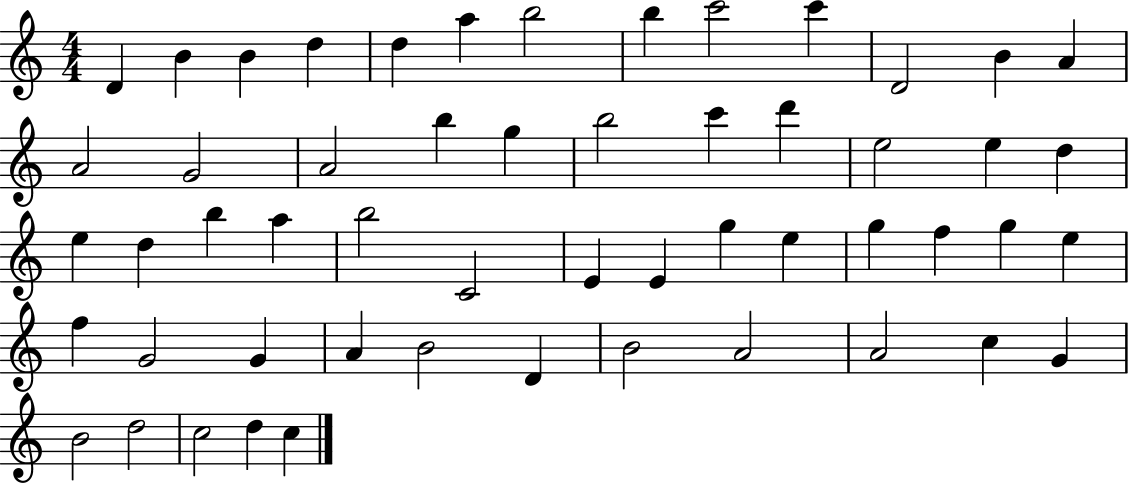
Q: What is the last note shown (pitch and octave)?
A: C5